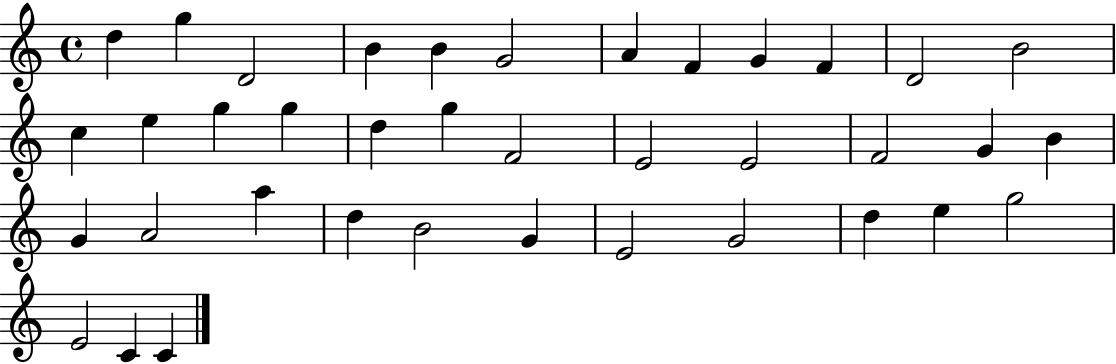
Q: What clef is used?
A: treble